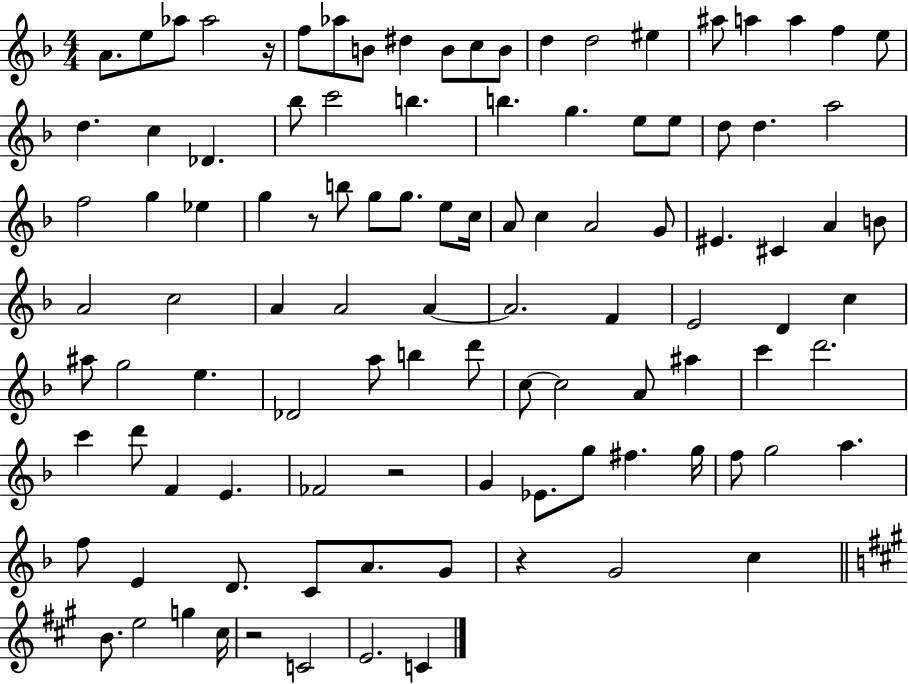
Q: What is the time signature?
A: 4/4